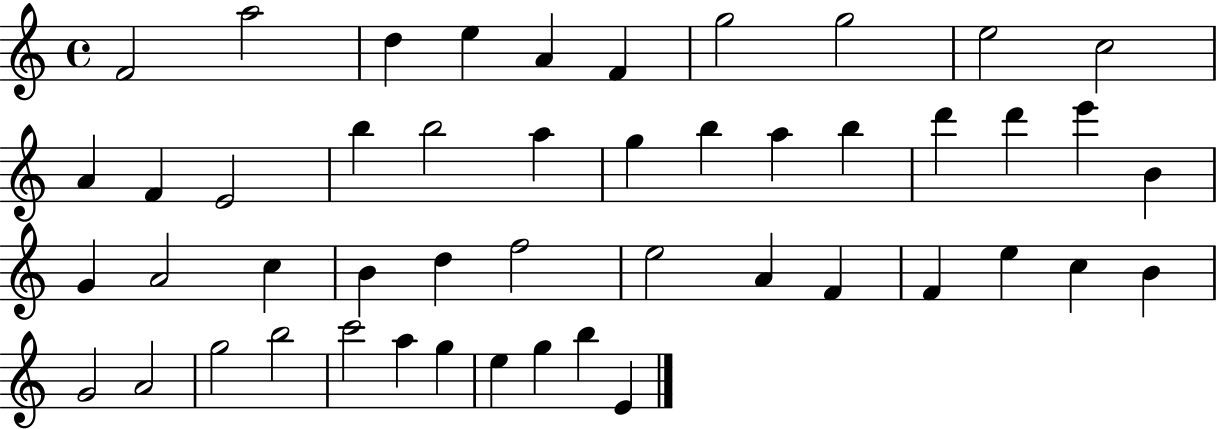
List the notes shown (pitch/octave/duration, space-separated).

F4/h A5/h D5/q E5/q A4/q F4/q G5/h G5/h E5/h C5/h A4/q F4/q E4/h B5/q B5/h A5/q G5/q B5/q A5/q B5/q D6/q D6/q E6/q B4/q G4/q A4/h C5/q B4/q D5/q F5/h E5/h A4/q F4/q F4/q E5/q C5/q B4/q G4/h A4/h G5/h B5/h C6/h A5/q G5/q E5/q G5/q B5/q E4/q